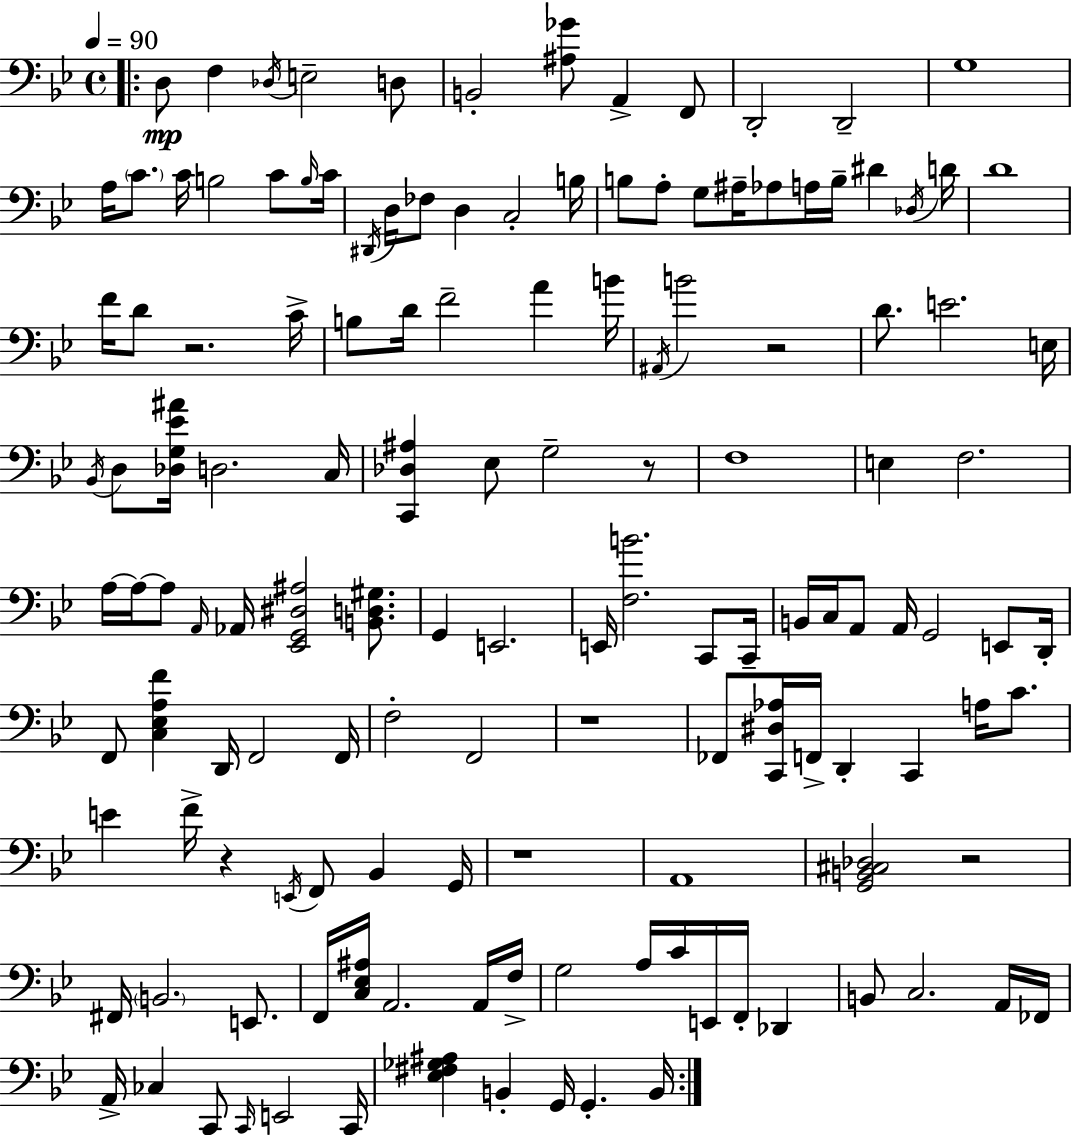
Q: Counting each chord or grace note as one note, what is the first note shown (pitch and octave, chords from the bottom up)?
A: D3